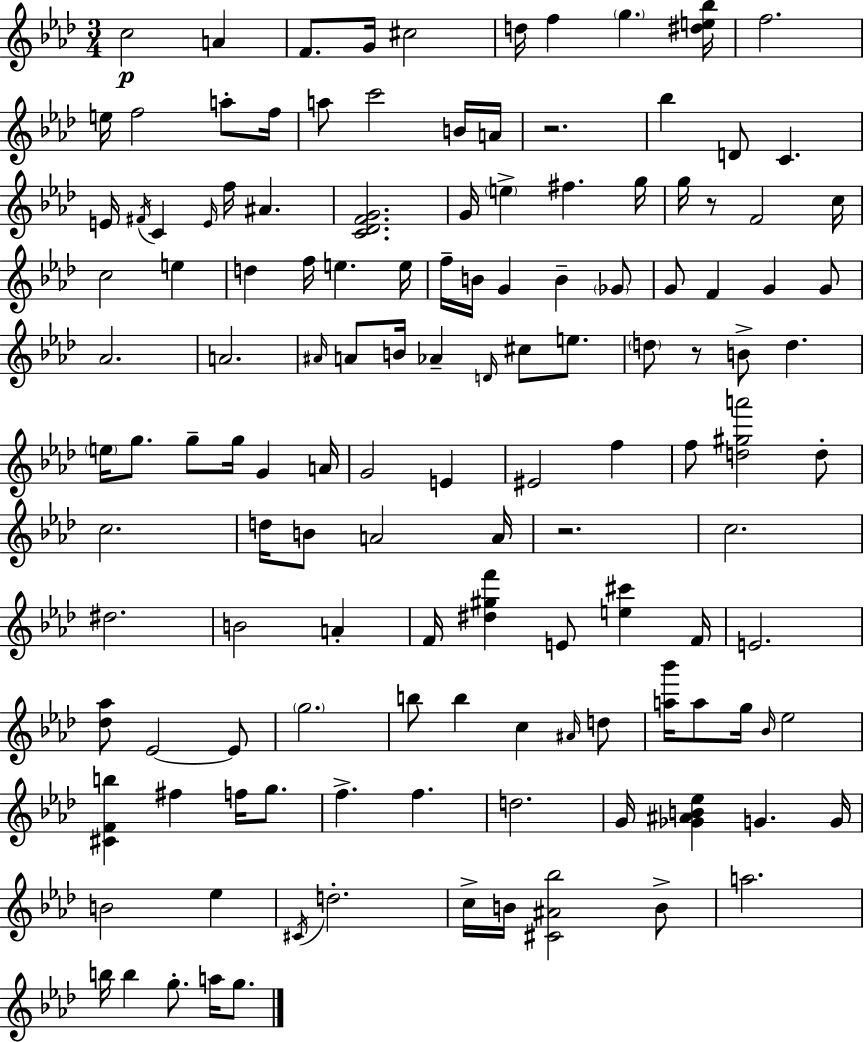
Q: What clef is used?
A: treble